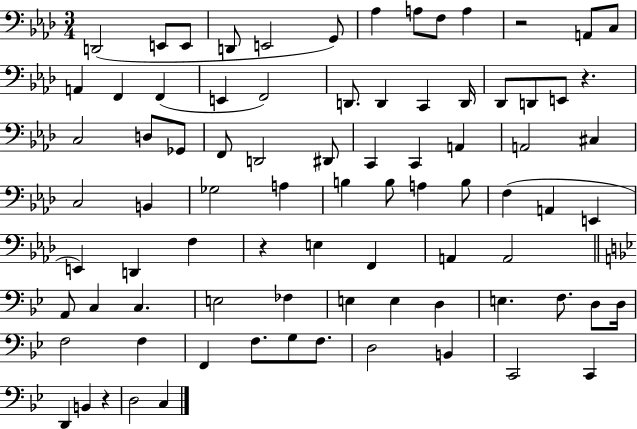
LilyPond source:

{
  \clef bass
  \numericTimeSignature
  \time 3/4
  \key aes \major
  d,2( e,8 e,8 | d,8 e,2 g,8) | aes4 a8 f8 a4 | r2 a,8 c8 | \break a,4 f,4 f,4( | e,4 f,2) | d,8. d,4 c,4 d,16 | des,8 d,8 e,8 r4. | \break c2 d8 ges,8 | f,8 d,2 dis,8 | c,4 c,4 a,4 | a,2 cis4 | \break c2 b,4 | ges2 a4 | b4 b8 a4 b8 | f4( a,4 e,4 | \break e,4) d,4 f4 | r4 e4 f,4 | a,4 a,2 | \bar "||" \break \key bes \major a,8 c4 c4. | e2 fes4 | e4 e4 d4 | e4. f8. d8 d16 | \break f2 f4 | f,4 f8. g8 f8. | d2 b,4 | c,2 c,4 | \break d,4 b,4 r4 | d2 c4 | \bar "|."
}